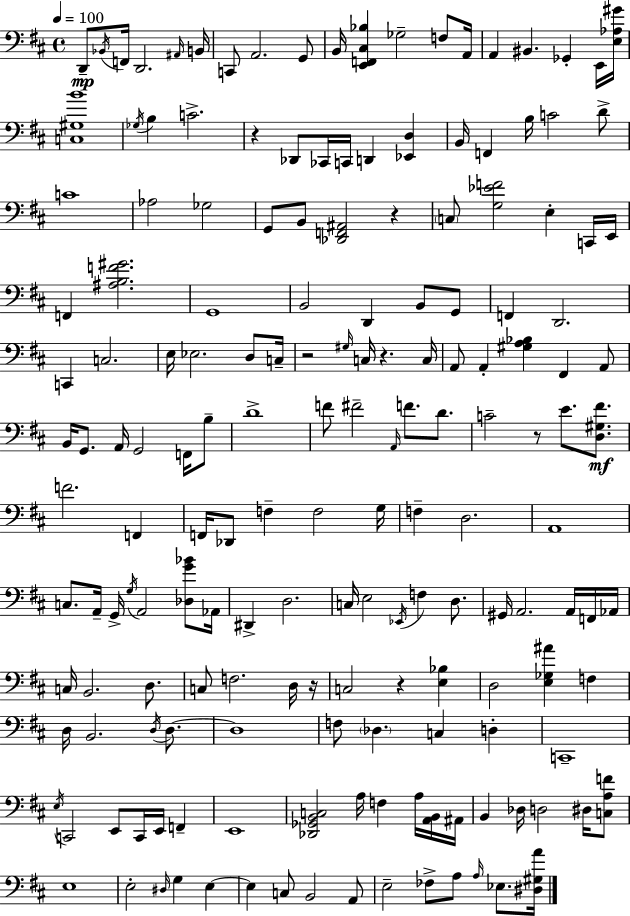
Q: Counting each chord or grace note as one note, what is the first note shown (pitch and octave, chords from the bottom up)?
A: D2